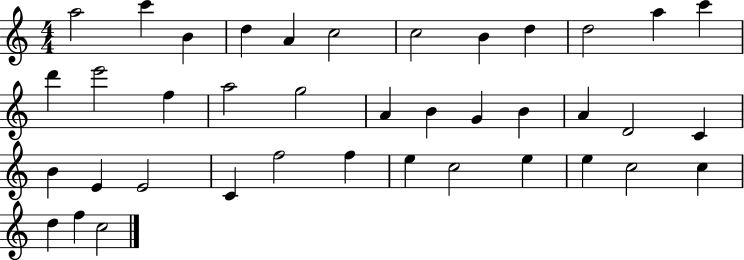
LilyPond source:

{
  \clef treble
  \numericTimeSignature
  \time 4/4
  \key c \major
  a''2 c'''4 b'4 | d''4 a'4 c''2 | c''2 b'4 d''4 | d''2 a''4 c'''4 | \break d'''4 e'''2 f''4 | a''2 g''2 | a'4 b'4 g'4 b'4 | a'4 d'2 c'4 | \break b'4 e'4 e'2 | c'4 f''2 f''4 | e''4 c''2 e''4 | e''4 c''2 c''4 | \break d''4 f''4 c''2 | \bar "|."
}